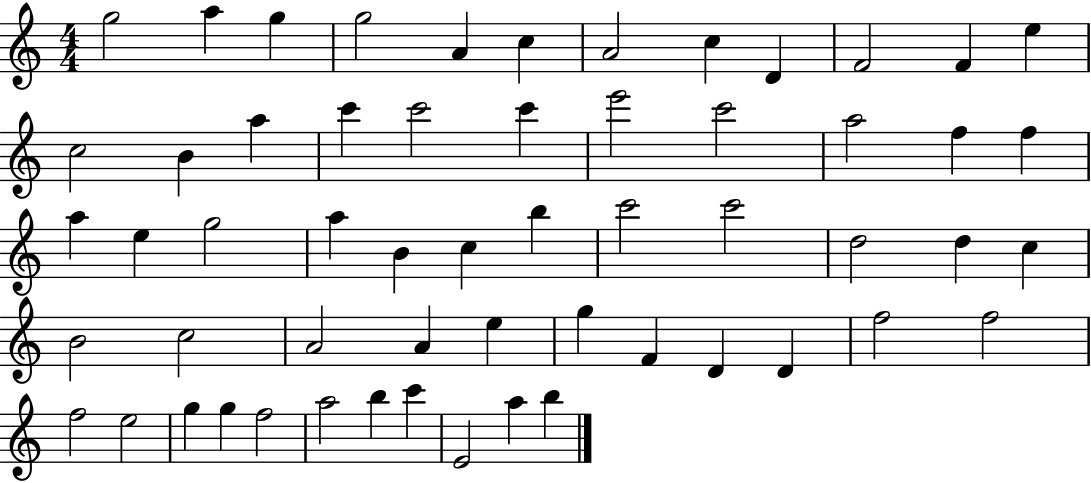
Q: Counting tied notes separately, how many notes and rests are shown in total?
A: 57